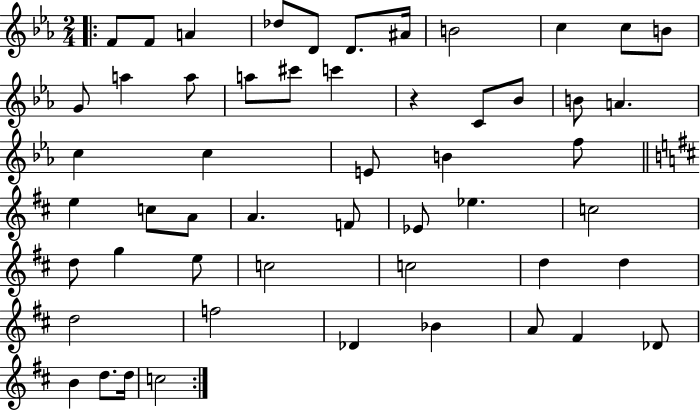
{
  \clef treble
  \numericTimeSignature
  \time 2/4
  \key ees \major
  \repeat volta 2 { \bar ".|:" f'8 f'8 a'4 | des''8 d'8 d'8. ais'16 | b'2 | c''4 c''8 b'8 | \break g'8 a''4 a''8 | a''8 cis'''8 c'''4 | r4 c'8 bes'8 | b'8 a'4. | \break c''4 c''4 | e'8 b'4 f''8 | \bar "||" \break \key d \major e''4 c''8 a'8 | a'4. f'8 | ees'8 ees''4. | c''2 | \break d''8 g''4 e''8 | c''2 | c''2 | d''4 d''4 | \break d''2 | f''2 | des'4 bes'4 | a'8 fis'4 des'8 | \break b'4 d''8. d''16 | c''2 | }
}